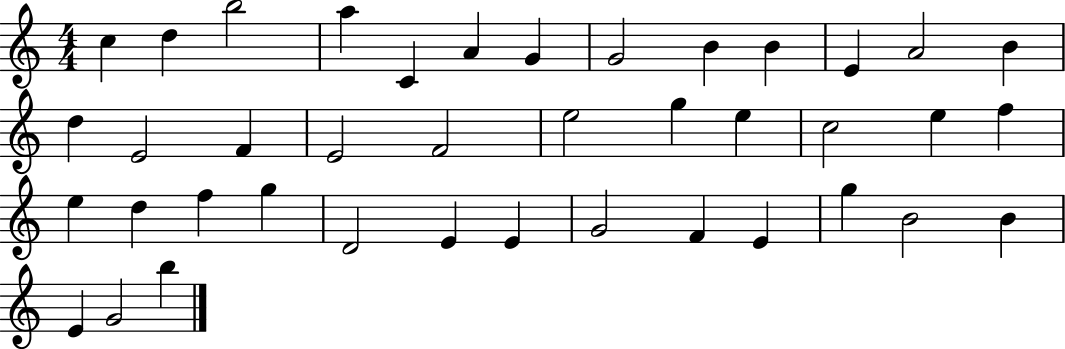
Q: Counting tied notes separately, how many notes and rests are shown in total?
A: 40